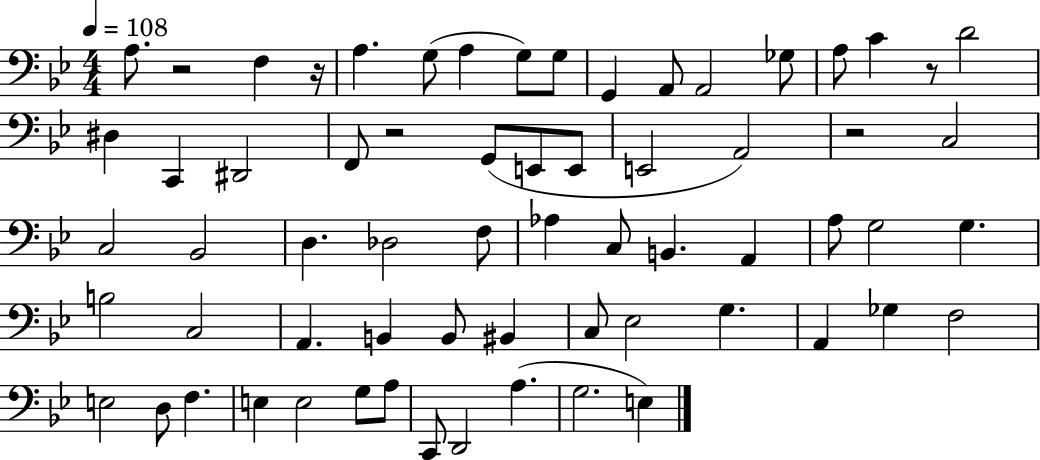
{
  \clef bass
  \numericTimeSignature
  \time 4/4
  \key bes \major
  \tempo 4 = 108
  a8. r2 f4 r16 | a4. g8( a4 g8) g8 | g,4 a,8 a,2 ges8 | a8 c'4 r8 d'2 | \break dis4 c,4 dis,2 | f,8 r2 g,8( e,8 e,8 | e,2 a,2) | r2 c2 | \break c2 bes,2 | d4. des2 f8 | aes4 c8 b,4. a,4 | a8 g2 g4. | \break b2 c2 | a,4. b,4 b,8 bis,4 | c8 ees2 g4. | a,4 ges4 f2 | \break e2 d8 f4. | e4 e2 g8 a8 | c,8 d,2 a4.( | g2. e4) | \break \bar "|."
}